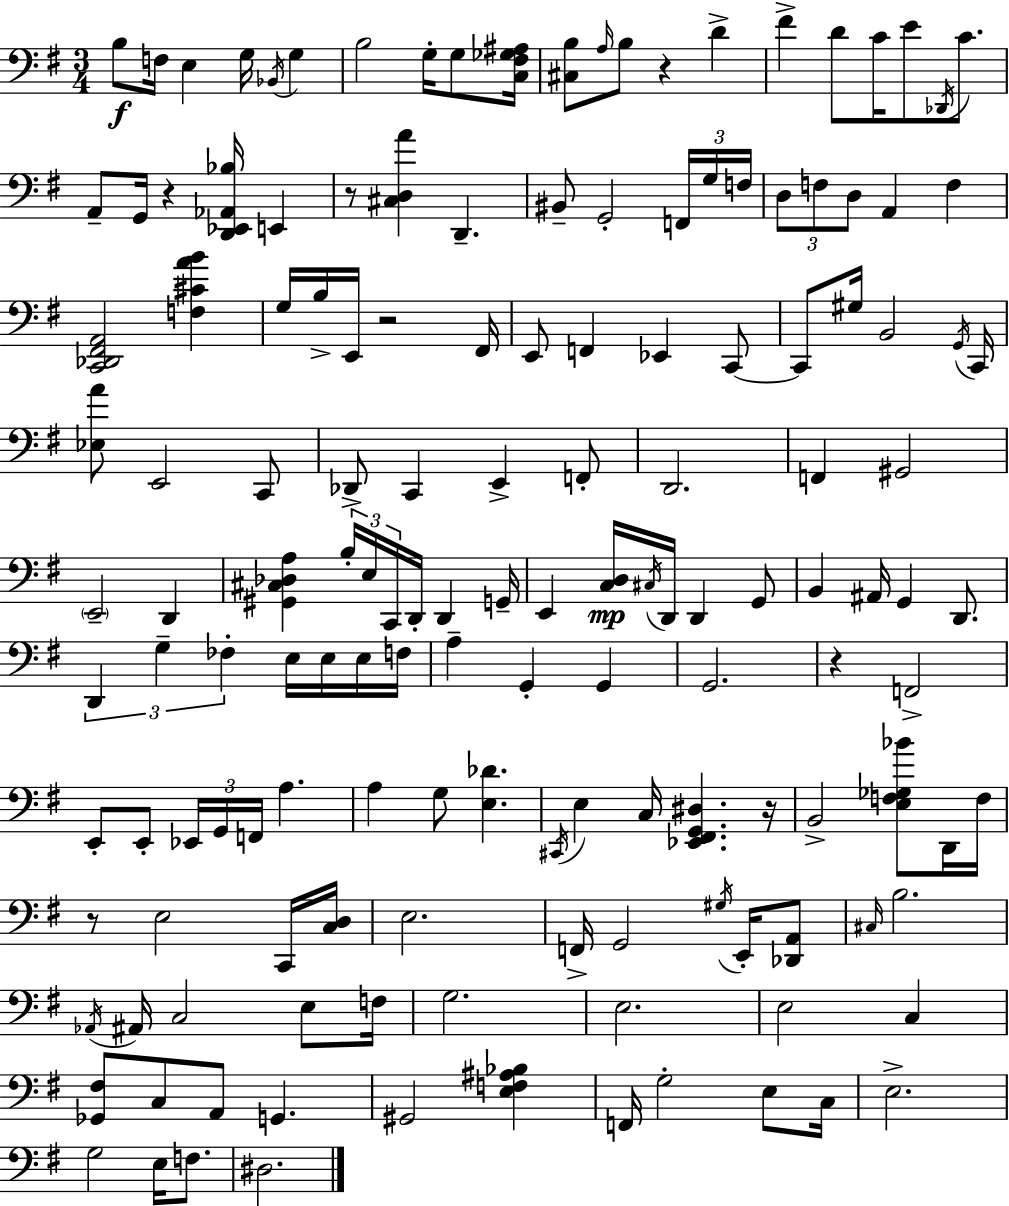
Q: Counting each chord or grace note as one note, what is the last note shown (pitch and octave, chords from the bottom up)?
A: D#3